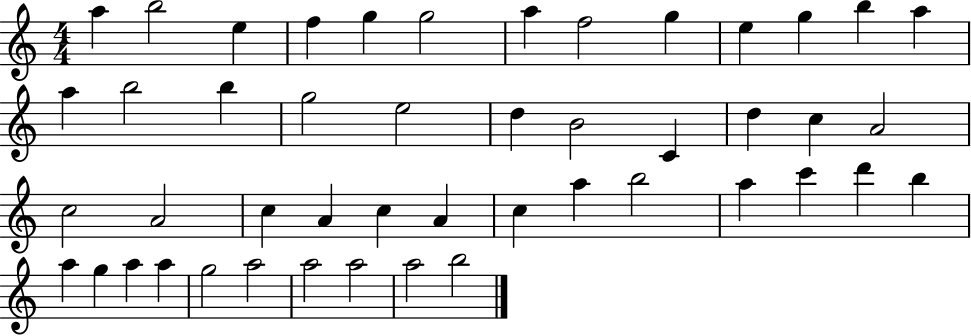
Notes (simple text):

A5/q B5/h E5/q F5/q G5/q G5/h A5/q F5/h G5/q E5/q G5/q B5/q A5/q A5/q B5/h B5/q G5/h E5/h D5/q B4/h C4/q D5/q C5/q A4/h C5/h A4/h C5/q A4/q C5/q A4/q C5/q A5/q B5/h A5/q C6/q D6/q B5/q A5/q G5/q A5/q A5/q G5/h A5/h A5/h A5/h A5/h B5/h